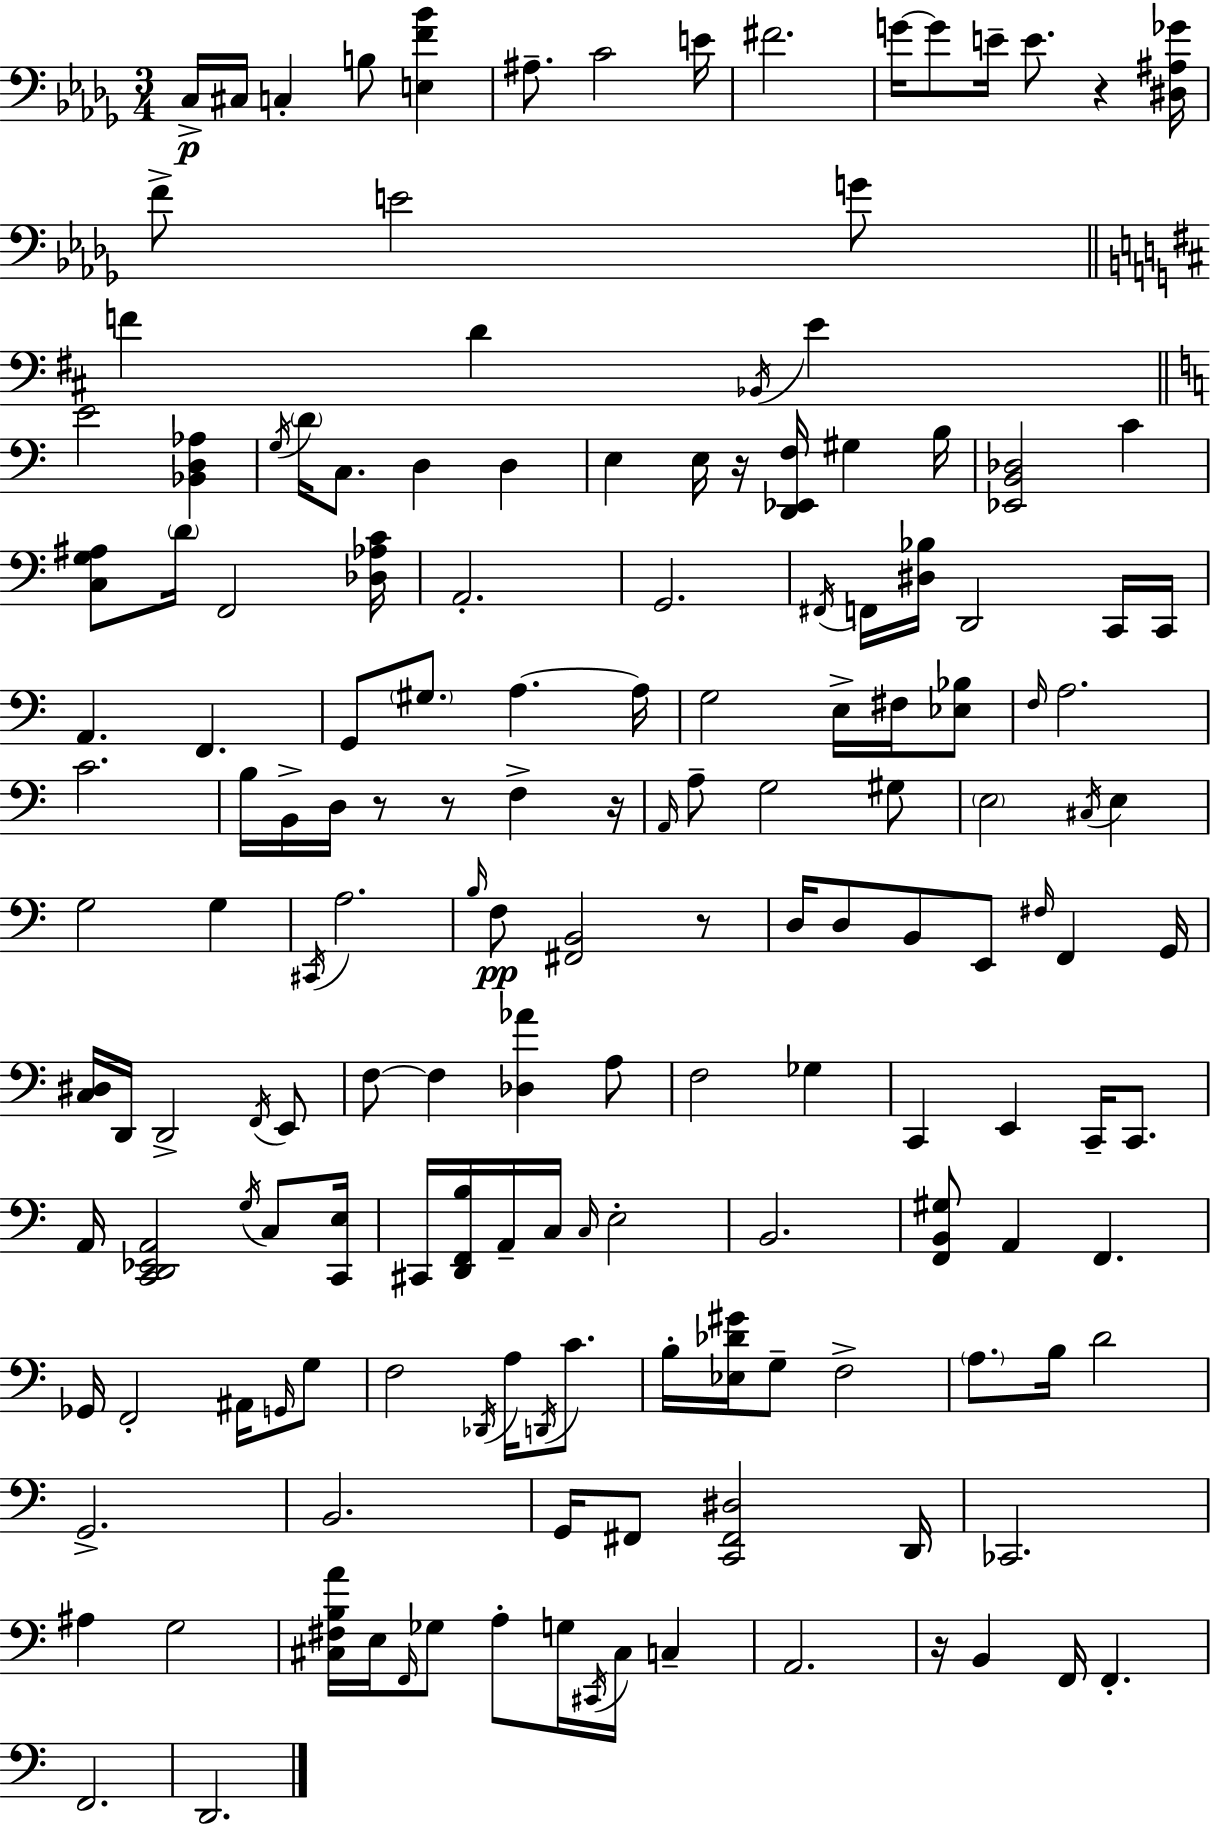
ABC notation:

X:1
T:
M:3/4
L:1/8
K:Bbm clef=bass
!p!!accent!C,/2 ^C,/2 .=C,2 =B, [=E,F_B]2 | !tenuto!^A,3/2 C4 =E/2 | ^F6 | =G/2- =G !tenuto!=E/2 =E3/2 z2 [^D,^A,_G]/2 |
!accent!F =E4 =G ||
K:D clef=bass
=F2 D2 {/_B,,/2} E2 ||
K:C clef=bass
E4 [_B,,D,_A,]2 | {/G,/2} D/2 C,3/2 D,2 D,2 | E,2 E,/2 z/2 [D,,_E,,F,]/2 ^G,2 B,/2 | [_E,,B,,_D,]4 C2 |
[C,G,^A,] D/2 F,,4 [_D,_A,C]/2 | .A,,6 | G,,6 | {/^F,,/2} =F,,/2 [^D,_B,]/2 =D,,4 C,,/2 C,,/2 |
A,,3 F,,3 | G,, ^G,3/2 A,3- A,/2 | G,4 !accent!E,/2 ^F,/2 [_E,_B,] | {F,/2} A,6 |
C6 | B,/2 !accent!B,,/2 D,/2 z z !accent!F,2 z/2 | {A,,/2} !tenuto!A, G,4 ^G, | E,4 {/^C,/2} E,2 |
G,4 G,2 | {/^C,,/2} A,6 | {B,/2} !pp!F, [^F,,B,,]4 z | D,/2 D, B,, E,, {^F,/2} =F,,2 G,,/2 |
[C,^D,]/2 =D,,/2 !accent!=D,,4 {/F,,/2} E,, | F,- F,2 [_D,_A]2 =A, | F,4 _G,2 | C,,2 E,,2 !tenuto!C,,/2 C,,3/2 |
A,,/2 [C,,D,,_E,,A,,]4 {/G,/2} C, [C,,=E,]/2 | ^C,,/2 [D,,F,,B,]/2 !tenuto!A,,/2 =C,/2 {=C,/2} .E,4 | B,,6 | [F,,B,,^G,] A,,2 F,,3 |
_G,,/2 .F,,4 ^A,,/2 {=G,,/2} =G, | F,4 {/_D,,/2} A,/2 {/=D,,/2} C3/2 | .B,/2 [_E,_D^G]/2 !tenuto!=G, !accent!F,4 | A,3/2 B,/2 D4 |
!accent!G,,6 | B,,6 | G,,/2 ^F,, [C,,^F,,^D,]4 =D,,/2 | _C,,6 |
^A,2 G,4 | [^C,^F,B,A]/2 E,/2 {=F,,/2} _G, .A, =G,/2 {/^C,,/2} ^C,/2 !tenuto!=C,2 | A,,6 | z/2 B,,2 F,,/2 .F,,3 |
F,,6 | D,,6 |]